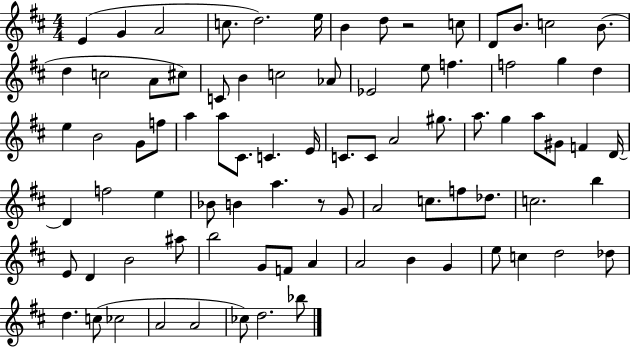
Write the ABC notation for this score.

X:1
T:
M:4/4
L:1/8
K:D
(E2 G2 A4 | =c3/2 d6) e/2 | B2 d z4 =c | D B3/2 =c4 (B3/2 |
d2 =c4 A ^c) | =C B2 =c4 _A | _E4 =e =f3 | =f4 g2 d2 |
e2 B4 G =f | a2 a C3/2 =C3 E/2 | =C3/2 =C A4 ^g3/2 | a3/2 g2 a ^G =F2 D/2- |
D2 =f4 e2 | _B =B2 a3 z G | A4 =c3/2 =f _d3/2 | =c6 b2 |
E D2 B4 ^a | b4 G =F A2 | A4 B2 G2 | e =c2 d4 _d |
d3 (=c _c4 | A4 A4 | _c) d6 _b |]